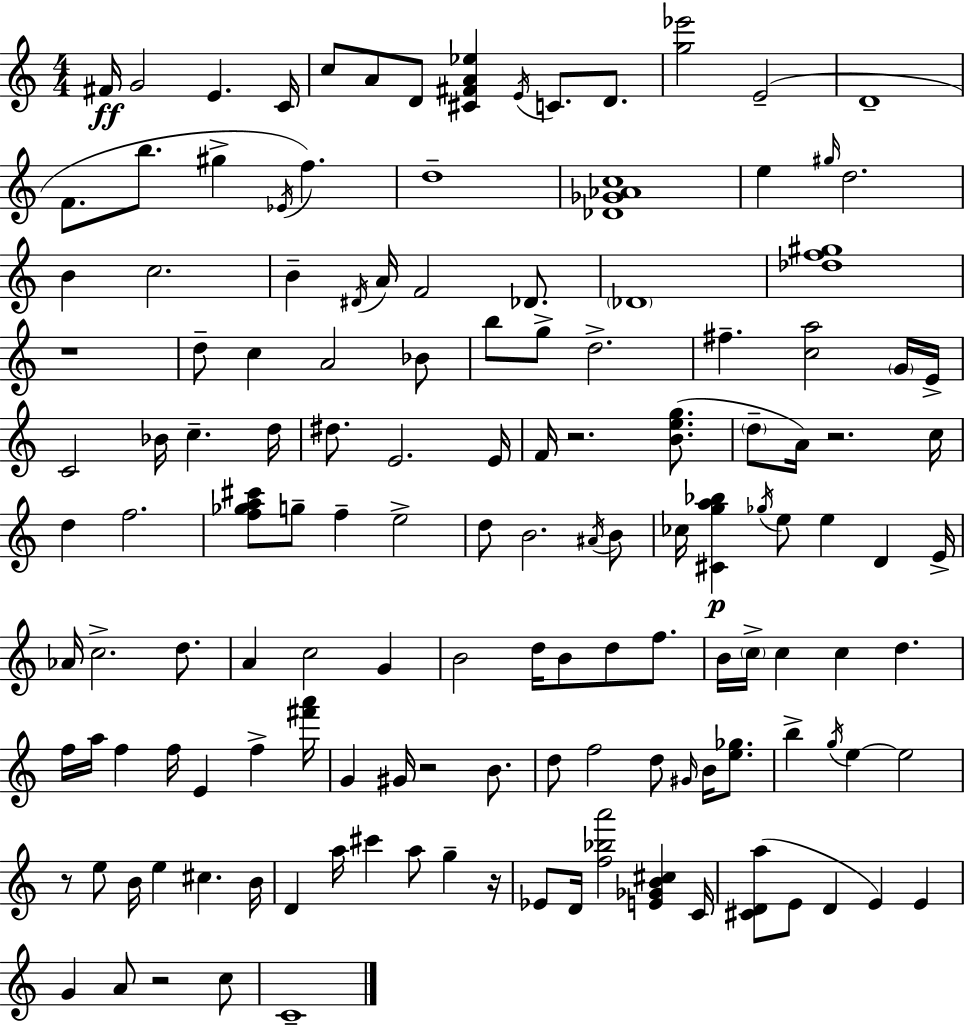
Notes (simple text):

F#4/s G4/h E4/q. C4/s C5/e A4/e D4/e [C#4,F#4,A4,Eb5]/q {E4/s} C4/e. D4/e. [G5,Eb6]/h E4/h D4/w F4/e. B5/e. G#5/q {Eb4/s} F5/q. D5/w [Db4,Gb4,Ab4,C5]/w E5/q {G#5/s} D5/h. B4/q C5/h. B4/q {D#4/s} A4/s F4/h Db4/e. Db4/w [Db5,F5,G#5]/w R/w D5/e C5/q A4/h Bb4/e B5/e G5/e D5/h. F#5/q. [C5,A5]/h G4/s E4/s C4/h Bb4/s C5/q. D5/s D#5/e. E4/h. E4/s F4/s R/h. [B4,E5,G5]/e. D5/e A4/s R/h. C5/s D5/q F5/h. [F5,Gb5,A5,C#6]/e G5/e F5/q E5/h D5/e B4/h. {A#4/s} B4/e Cb5/s [C#4,G5,A5,Bb5]/q {Gb5/s} E5/e E5/q D4/q E4/s Ab4/s C5/h. D5/e. A4/q C5/h G4/q B4/h D5/s B4/e D5/e F5/e. B4/s C5/s C5/q C5/q D5/q. F5/s A5/s F5/q F5/s E4/q F5/q [F#6,A6]/s G4/q G#4/s R/h B4/e. D5/e F5/h D5/e {G#4/s} B4/s [E5,Gb5]/e. B5/q {G5/s} E5/q E5/h R/e E5/e B4/s E5/q C#5/q. B4/s D4/q A5/s C#6/q A5/e G5/q R/s Eb4/e D4/s [F5,Bb5,A6]/h [E4,Gb4,B4,C#5]/q C4/s [C#4,D4,A5]/e E4/e D4/q E4/q E4/q G4/q A4/e R/h C5/e C4/w